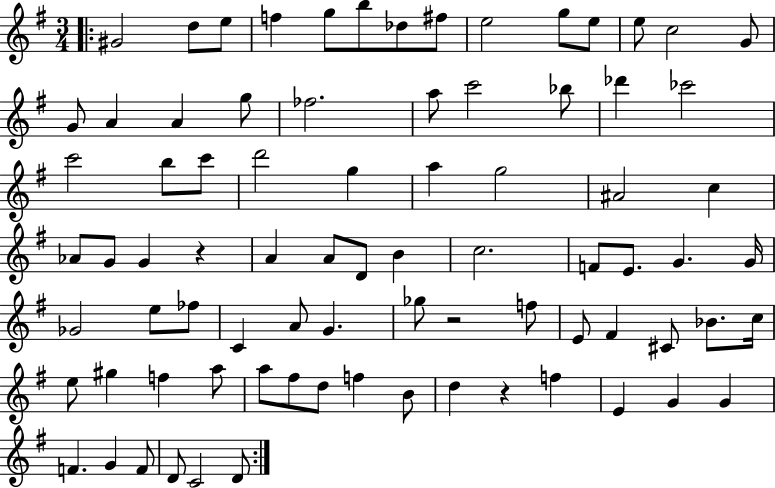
{
  \clef treble
  \numericTimeSignature
  \time 3/4
  \key g \major
  \repeat volta 2 { \bar ".|:" gis'2 d''8 e''8 | f''4 g''8 b''8 des''8 fis''8 | e''2 g''8 e''8 | e''8 c''2 g'8 | \break g'8 a'4 a'4 g''8 | fes''2. | a''8 c'''2 bes''8 | des'''4 ces'''2 | \break c'''2 b''8 c'''8 | d'''2 g''4 | a''4 g''2 | ais'2 c''4 | \break aes'8 g'8 g'4 r4 | a'4 a'8 d'8 b'4 | c''2. | f'8 e'8. g'4. g'16 | \break ges'2 e''8 fes''8 | c'4 a'8 g'4. | ges''8 r2 f''8 | e'8 fis'4 cis'8 bes'8. c''16 | \break e''8 gis''4 f''4 a''8 | a''8 fis''8 d''8 f''4 b'8 | d''4 r4 f''4 | e'4 g'4 g'4 | \break f'4. g'4 f'8 | d'8 c'2 d'8 | }
}